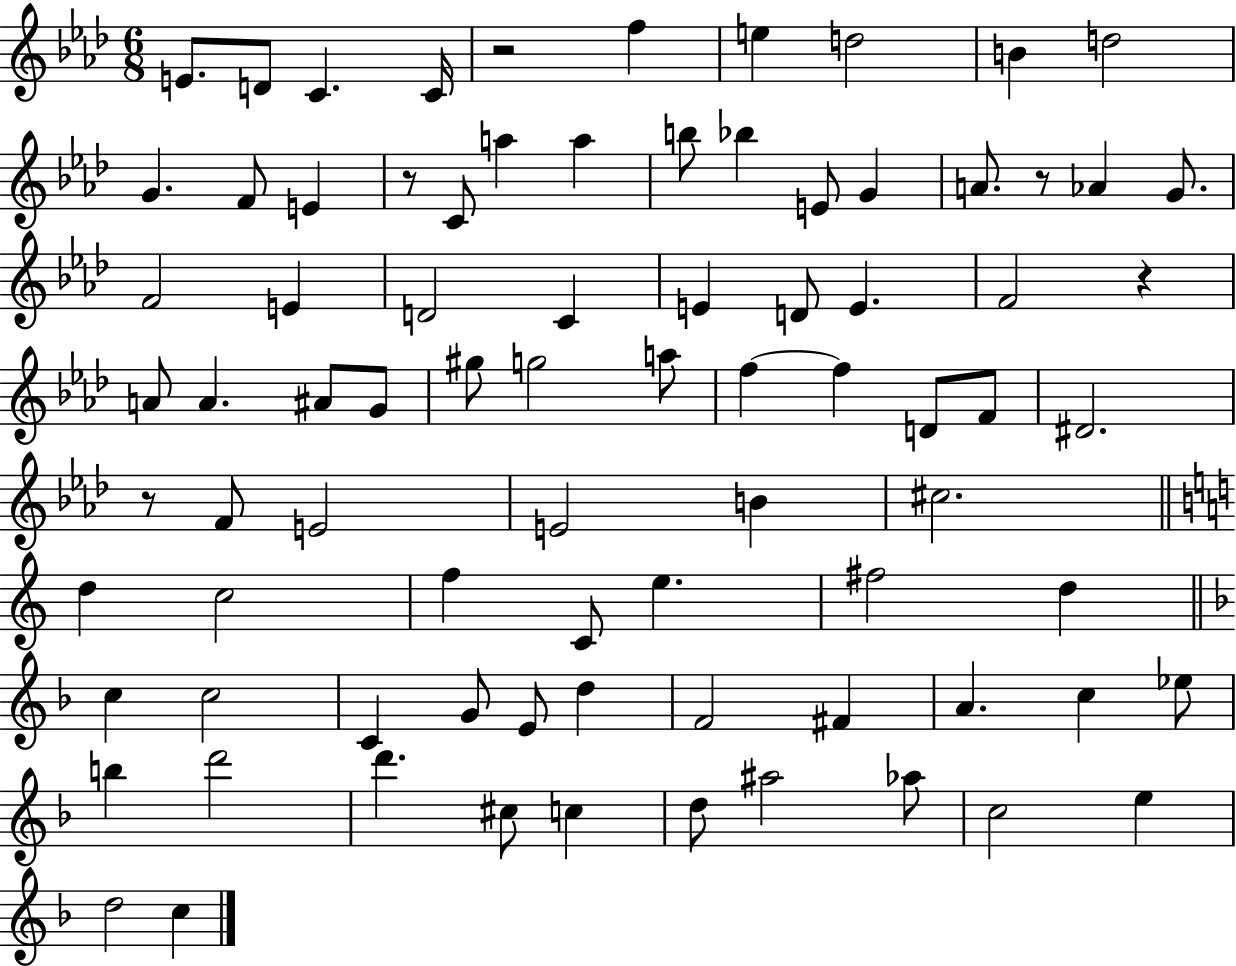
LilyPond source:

{
  \clef treble
  \numericTimeSignature
  \time 6/8
  \key aes \major
  e'8. d'8 c'4. c'16 | r2 f''4 | e''4 d''2 | b'4 d''2 | \break g'4. f'8 e'4 | r8 c'8 a''4 a''4 | b''8 bes''4 e'8 g'4 | a'8. r8 aes'4 g'8. | \break f'2 e'4 | d'2 c'4 | e'4 d'8 e'4. | f'2 r4 | \break a'8 a'4. ais'8 g'8 | gis''8 g''2 a''8 | f''4~ f''4 d'8 f'8 | dis'2. | \break r8 f'8 e'2 | e'2 b'4 | cis''2. | \bar "||" \break \key c \major d''4 c''2 | f''4 c'8 e''4. | fis''2 d''4 | \bar "||" \break \key f \major c''4 c''2 | c'4 g'8 e'8 d''4 | f'2 fis'4 | a'4. c''4 ees''8 | \break b''4 d'''2 | d'''4. cis''8 c''4 | d''8 ais''2 aes''8 | c''2 e''4 | \break d''2 c''4 | \bar "|."
}